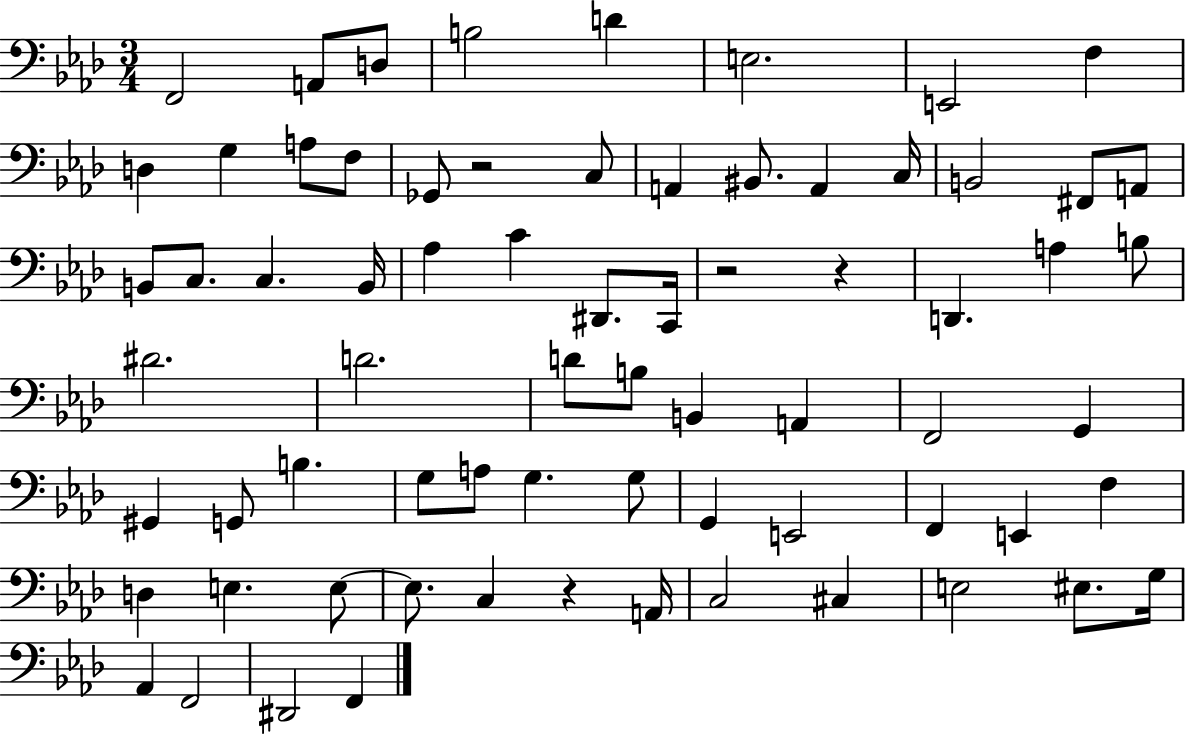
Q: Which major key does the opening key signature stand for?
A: Ab major